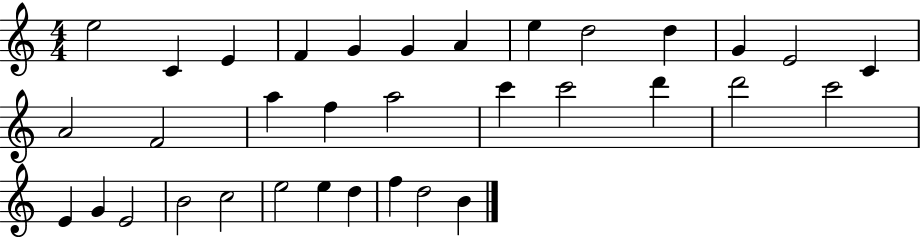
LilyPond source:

{
  \clef treble
  \numericTimeSignature
  \time 4/4
  \key c \major
  e''2 c'4 e'4 | f'4 g'4 g'4 a'4 | e''4 d''2 d''4 | g'4 e'2 c'4 | \break a'2 f'2 | a''4 f''4 a''2 | c'''4 c'''2 d'''4 | d'''2 c'''2 | \break e'4 g'4 e'2 | b'2 c''2 | e''2 e''4 d''4 | f''4 d''2 b'4 | \break \bar "|."
}